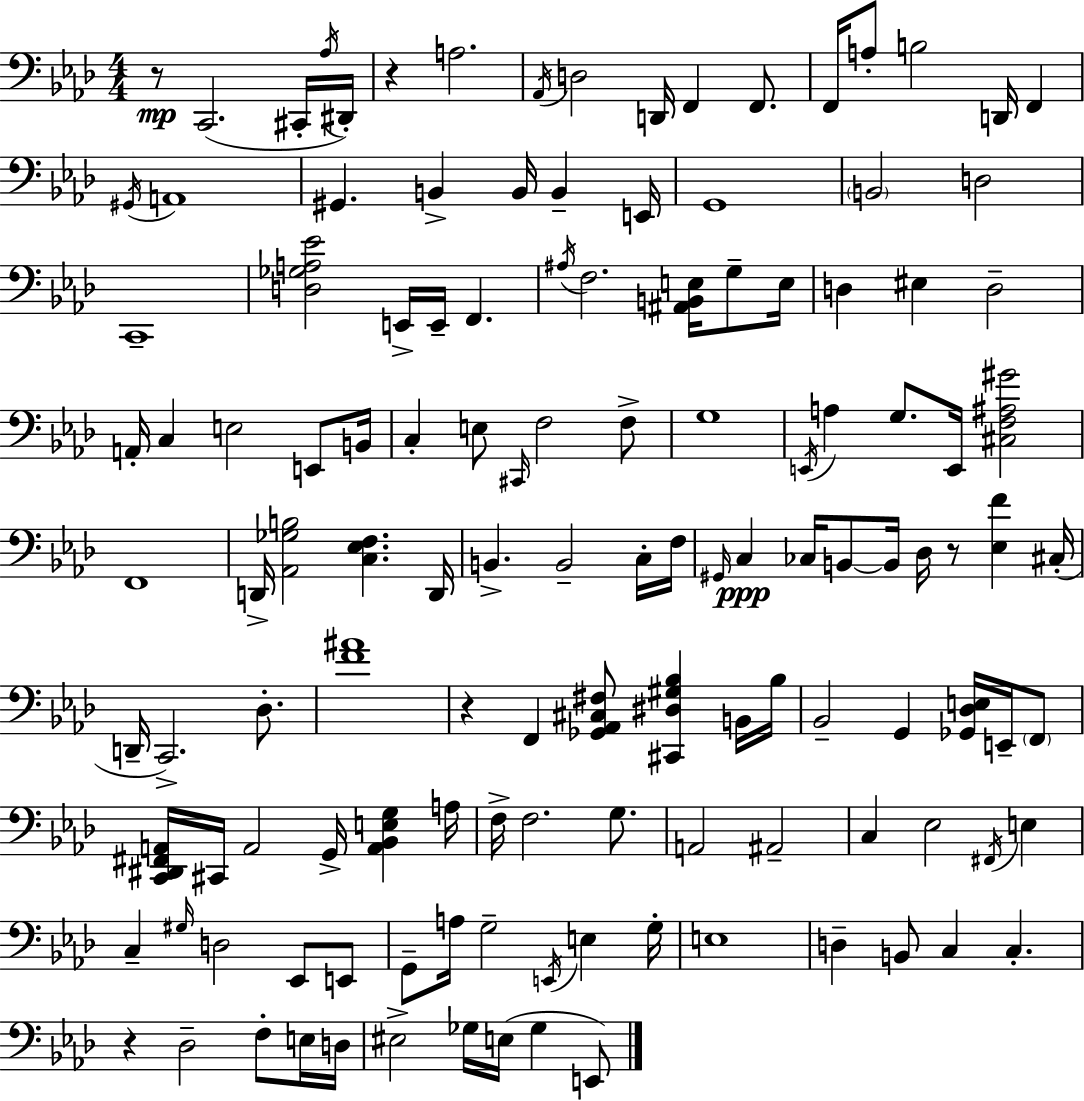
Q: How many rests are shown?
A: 5